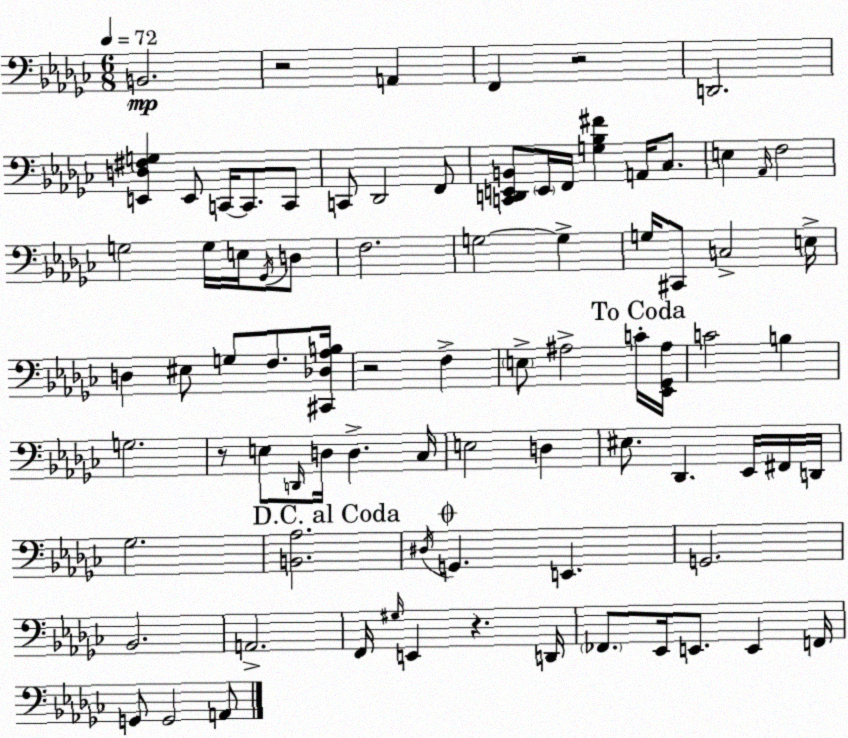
X:1
T:
M:6/8
L:1/8
Q:1/4=72
K:Ebm clef=bass
!mp!=B,,6 | z4 =A,,2 | F,,2 z4 | =D,,6 |
[=E,,=D,^F,=G,]2 =E,, =C,,/2- =C,,3/2 =C,, | =C,, D,,4 F,, | [=C,,=D,,=E,,=B,,] =E,,/2 F,,/2 [=G,_B,^F]2 =A,,/2 _C,3/2 | =E,2 {A,,/2} F,4 |
=G,4 =G,/2 =E,/2 {/_G,,/2} =D, | F,6 | =G,4- !accent!=G,2 | =G,/2 ^C,, !accent!=C,4 !accent!=E,/2 |
=D,2 ^E, =G, F,3/2 [^C,,_D,A,=B,]/2 | z4 !accent!F,2 | !accent!=E, !accent!^A,4 .=C/2 [_E,,G,,^A,]/2 "^To Coda"| =C4 =B,2 |
=G,6 | z =E, {=D,,/2} =D,/2 !accent!=D,3 C,/2 | =E,4 =D,2 | ^E,3/2 D,,3 _E,,/2 ^F,,/2 =D,,/2 |
G,6 | [=B,,A,]6 "^D.C. al Coda"| {/^D,/2} !coda!=G,,3 =E,,3 | =G,,6 |
B,,6 | !accent!=A,,6 | F,,/2 {^G,/2} =E,,2 z3 =D,,/2 | _F,,3/2 E,,/2 =E,,3/2 =E,,2 =F,,/2 |
=G,, =G,,4 =A,, |]